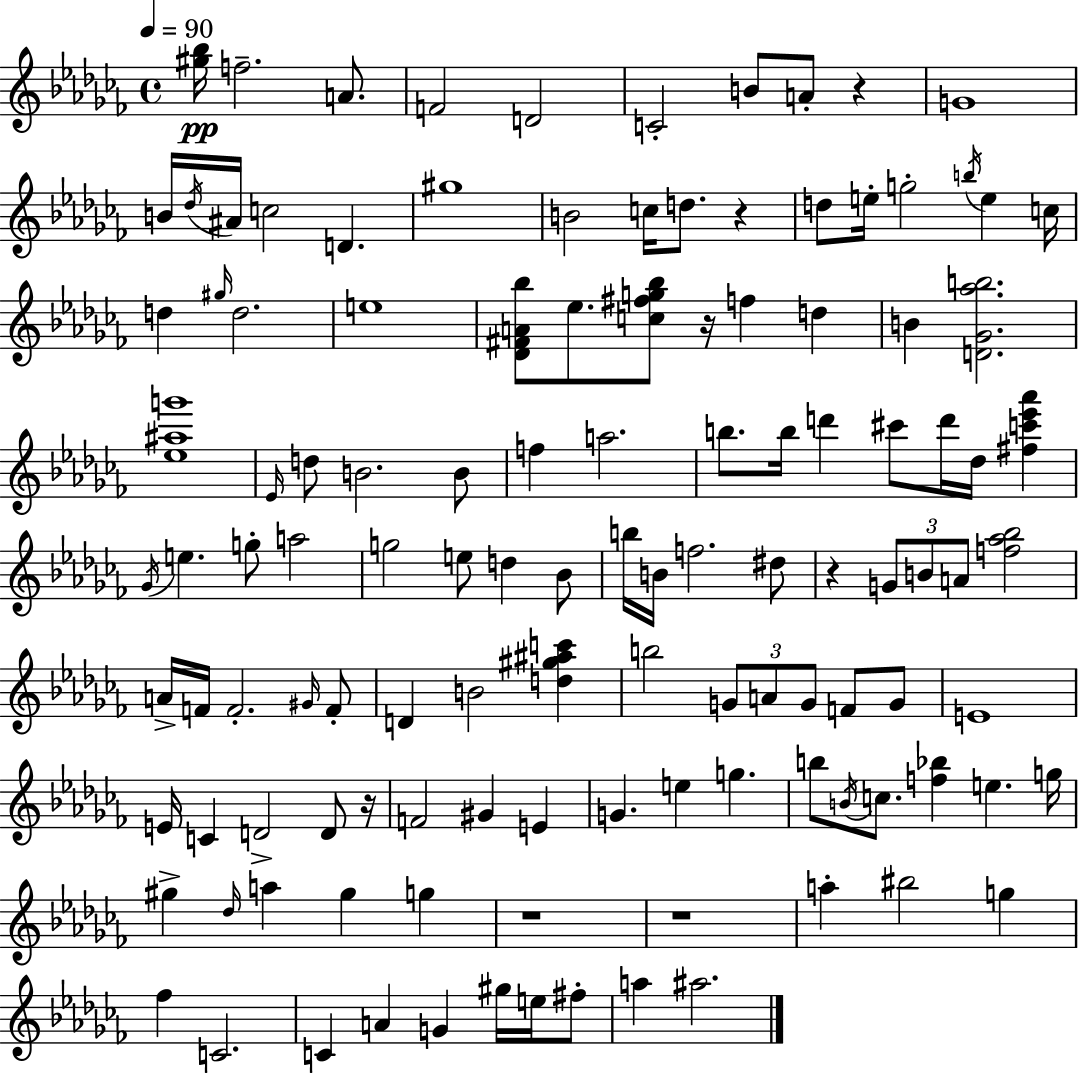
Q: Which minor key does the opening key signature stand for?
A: Ab minor